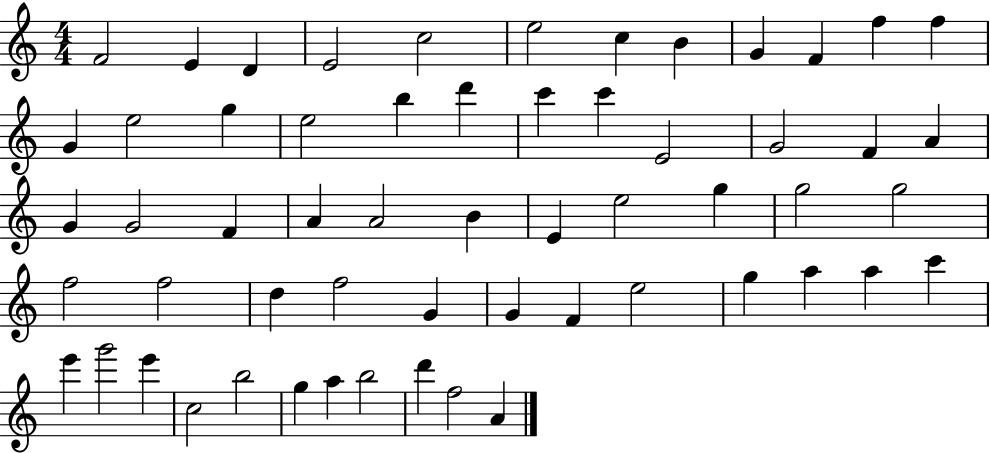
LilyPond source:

{
  \clef treble
  \numericTimeSignature
  \time 4/4
  \key c \major
  f'2 e'4 d'4 | e'2 c''2 | e''2 c''4 b'4 | g'4 f'4 f''4 f''4 | \break g'4 e''2 g''4 | e''2 b''4 d'''4 | c'''4 c'''4 e'2 | g'2 f'4 a'4 | \break g'4 g'2 f'4 | a'4 a'2 b'4 | e'4 e''2 g''4 | g''2 g''2 | \break f''2 f''2 | d''4 f''2 g'4 | g'4 f'4 e''2 | g''4 a''4 a''4 c'''4 | \break e'''4 g'''2 e'''4 | c''2 b''2 | g''4 a''4 b''2 | d'''4 f''2 a'4 | \break \bar "|."
}